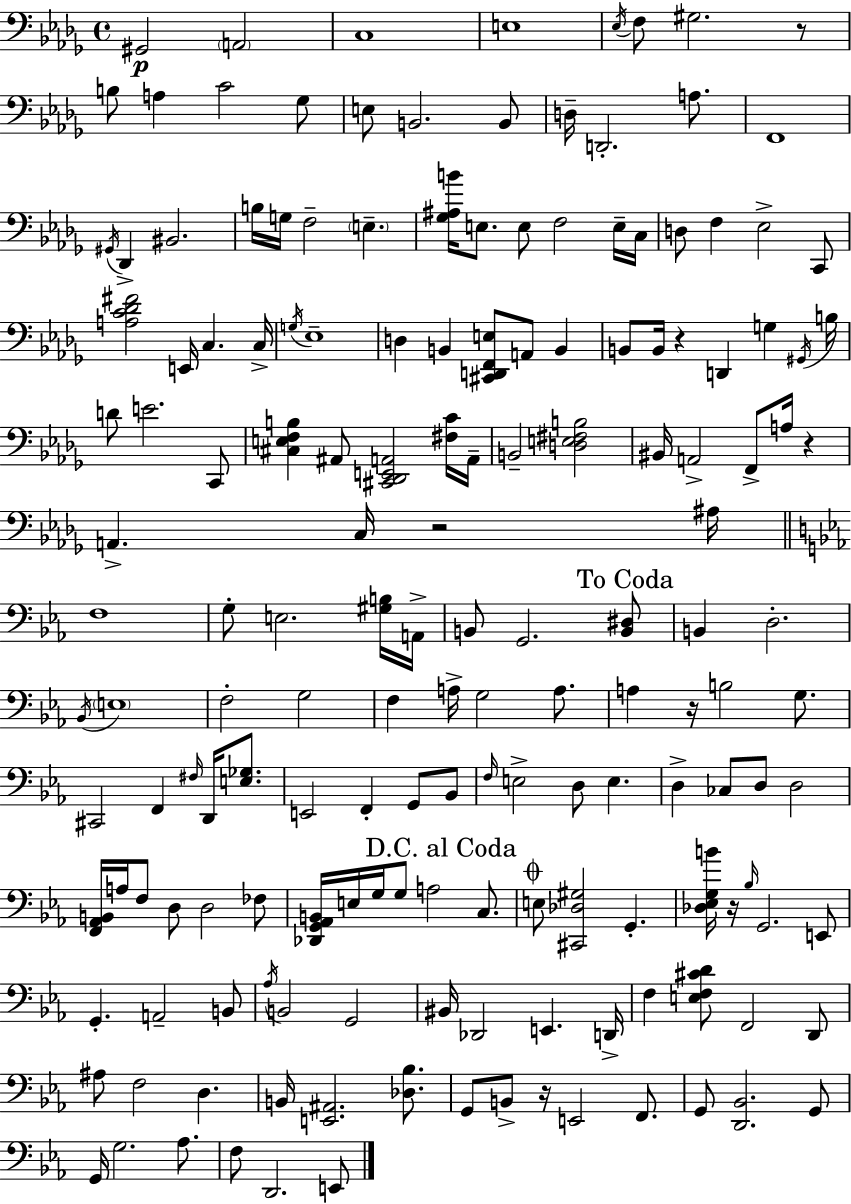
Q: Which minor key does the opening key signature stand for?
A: Bb minor